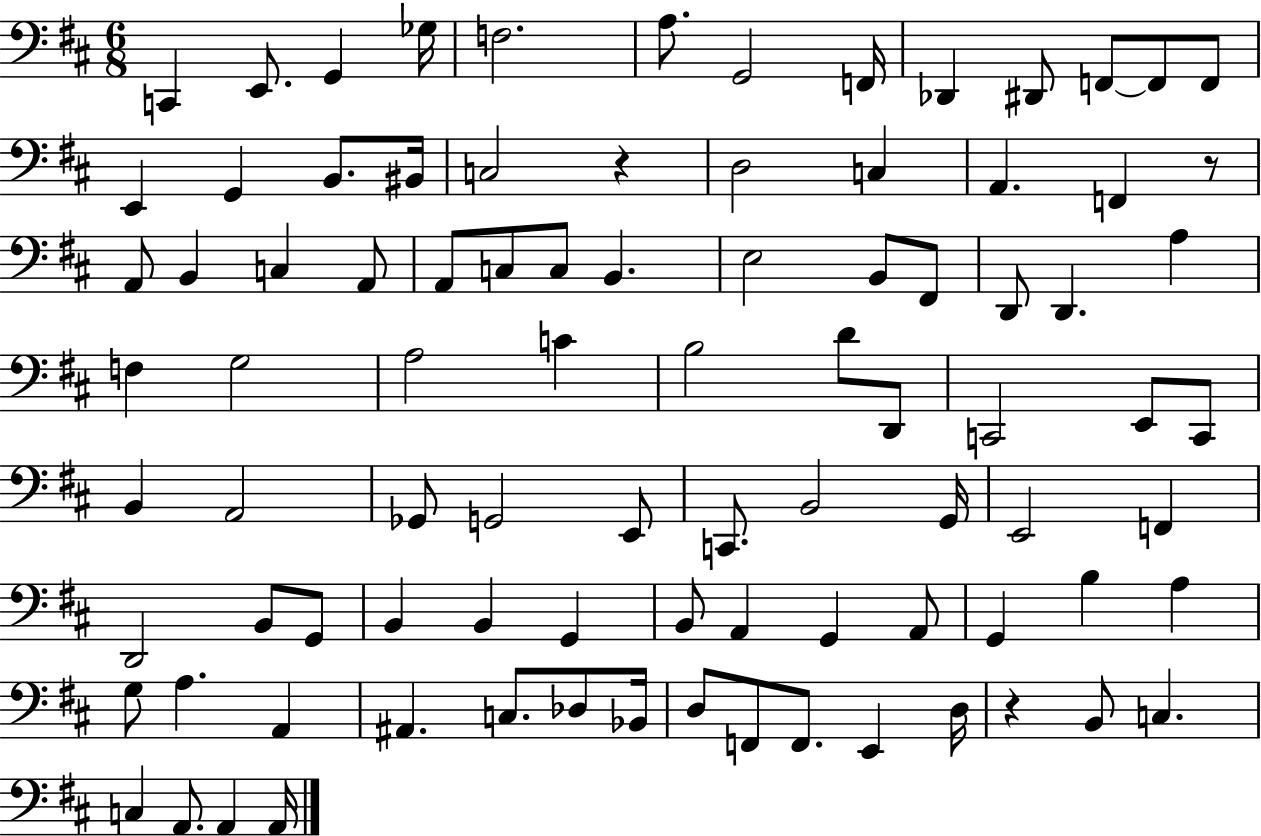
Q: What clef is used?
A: bass